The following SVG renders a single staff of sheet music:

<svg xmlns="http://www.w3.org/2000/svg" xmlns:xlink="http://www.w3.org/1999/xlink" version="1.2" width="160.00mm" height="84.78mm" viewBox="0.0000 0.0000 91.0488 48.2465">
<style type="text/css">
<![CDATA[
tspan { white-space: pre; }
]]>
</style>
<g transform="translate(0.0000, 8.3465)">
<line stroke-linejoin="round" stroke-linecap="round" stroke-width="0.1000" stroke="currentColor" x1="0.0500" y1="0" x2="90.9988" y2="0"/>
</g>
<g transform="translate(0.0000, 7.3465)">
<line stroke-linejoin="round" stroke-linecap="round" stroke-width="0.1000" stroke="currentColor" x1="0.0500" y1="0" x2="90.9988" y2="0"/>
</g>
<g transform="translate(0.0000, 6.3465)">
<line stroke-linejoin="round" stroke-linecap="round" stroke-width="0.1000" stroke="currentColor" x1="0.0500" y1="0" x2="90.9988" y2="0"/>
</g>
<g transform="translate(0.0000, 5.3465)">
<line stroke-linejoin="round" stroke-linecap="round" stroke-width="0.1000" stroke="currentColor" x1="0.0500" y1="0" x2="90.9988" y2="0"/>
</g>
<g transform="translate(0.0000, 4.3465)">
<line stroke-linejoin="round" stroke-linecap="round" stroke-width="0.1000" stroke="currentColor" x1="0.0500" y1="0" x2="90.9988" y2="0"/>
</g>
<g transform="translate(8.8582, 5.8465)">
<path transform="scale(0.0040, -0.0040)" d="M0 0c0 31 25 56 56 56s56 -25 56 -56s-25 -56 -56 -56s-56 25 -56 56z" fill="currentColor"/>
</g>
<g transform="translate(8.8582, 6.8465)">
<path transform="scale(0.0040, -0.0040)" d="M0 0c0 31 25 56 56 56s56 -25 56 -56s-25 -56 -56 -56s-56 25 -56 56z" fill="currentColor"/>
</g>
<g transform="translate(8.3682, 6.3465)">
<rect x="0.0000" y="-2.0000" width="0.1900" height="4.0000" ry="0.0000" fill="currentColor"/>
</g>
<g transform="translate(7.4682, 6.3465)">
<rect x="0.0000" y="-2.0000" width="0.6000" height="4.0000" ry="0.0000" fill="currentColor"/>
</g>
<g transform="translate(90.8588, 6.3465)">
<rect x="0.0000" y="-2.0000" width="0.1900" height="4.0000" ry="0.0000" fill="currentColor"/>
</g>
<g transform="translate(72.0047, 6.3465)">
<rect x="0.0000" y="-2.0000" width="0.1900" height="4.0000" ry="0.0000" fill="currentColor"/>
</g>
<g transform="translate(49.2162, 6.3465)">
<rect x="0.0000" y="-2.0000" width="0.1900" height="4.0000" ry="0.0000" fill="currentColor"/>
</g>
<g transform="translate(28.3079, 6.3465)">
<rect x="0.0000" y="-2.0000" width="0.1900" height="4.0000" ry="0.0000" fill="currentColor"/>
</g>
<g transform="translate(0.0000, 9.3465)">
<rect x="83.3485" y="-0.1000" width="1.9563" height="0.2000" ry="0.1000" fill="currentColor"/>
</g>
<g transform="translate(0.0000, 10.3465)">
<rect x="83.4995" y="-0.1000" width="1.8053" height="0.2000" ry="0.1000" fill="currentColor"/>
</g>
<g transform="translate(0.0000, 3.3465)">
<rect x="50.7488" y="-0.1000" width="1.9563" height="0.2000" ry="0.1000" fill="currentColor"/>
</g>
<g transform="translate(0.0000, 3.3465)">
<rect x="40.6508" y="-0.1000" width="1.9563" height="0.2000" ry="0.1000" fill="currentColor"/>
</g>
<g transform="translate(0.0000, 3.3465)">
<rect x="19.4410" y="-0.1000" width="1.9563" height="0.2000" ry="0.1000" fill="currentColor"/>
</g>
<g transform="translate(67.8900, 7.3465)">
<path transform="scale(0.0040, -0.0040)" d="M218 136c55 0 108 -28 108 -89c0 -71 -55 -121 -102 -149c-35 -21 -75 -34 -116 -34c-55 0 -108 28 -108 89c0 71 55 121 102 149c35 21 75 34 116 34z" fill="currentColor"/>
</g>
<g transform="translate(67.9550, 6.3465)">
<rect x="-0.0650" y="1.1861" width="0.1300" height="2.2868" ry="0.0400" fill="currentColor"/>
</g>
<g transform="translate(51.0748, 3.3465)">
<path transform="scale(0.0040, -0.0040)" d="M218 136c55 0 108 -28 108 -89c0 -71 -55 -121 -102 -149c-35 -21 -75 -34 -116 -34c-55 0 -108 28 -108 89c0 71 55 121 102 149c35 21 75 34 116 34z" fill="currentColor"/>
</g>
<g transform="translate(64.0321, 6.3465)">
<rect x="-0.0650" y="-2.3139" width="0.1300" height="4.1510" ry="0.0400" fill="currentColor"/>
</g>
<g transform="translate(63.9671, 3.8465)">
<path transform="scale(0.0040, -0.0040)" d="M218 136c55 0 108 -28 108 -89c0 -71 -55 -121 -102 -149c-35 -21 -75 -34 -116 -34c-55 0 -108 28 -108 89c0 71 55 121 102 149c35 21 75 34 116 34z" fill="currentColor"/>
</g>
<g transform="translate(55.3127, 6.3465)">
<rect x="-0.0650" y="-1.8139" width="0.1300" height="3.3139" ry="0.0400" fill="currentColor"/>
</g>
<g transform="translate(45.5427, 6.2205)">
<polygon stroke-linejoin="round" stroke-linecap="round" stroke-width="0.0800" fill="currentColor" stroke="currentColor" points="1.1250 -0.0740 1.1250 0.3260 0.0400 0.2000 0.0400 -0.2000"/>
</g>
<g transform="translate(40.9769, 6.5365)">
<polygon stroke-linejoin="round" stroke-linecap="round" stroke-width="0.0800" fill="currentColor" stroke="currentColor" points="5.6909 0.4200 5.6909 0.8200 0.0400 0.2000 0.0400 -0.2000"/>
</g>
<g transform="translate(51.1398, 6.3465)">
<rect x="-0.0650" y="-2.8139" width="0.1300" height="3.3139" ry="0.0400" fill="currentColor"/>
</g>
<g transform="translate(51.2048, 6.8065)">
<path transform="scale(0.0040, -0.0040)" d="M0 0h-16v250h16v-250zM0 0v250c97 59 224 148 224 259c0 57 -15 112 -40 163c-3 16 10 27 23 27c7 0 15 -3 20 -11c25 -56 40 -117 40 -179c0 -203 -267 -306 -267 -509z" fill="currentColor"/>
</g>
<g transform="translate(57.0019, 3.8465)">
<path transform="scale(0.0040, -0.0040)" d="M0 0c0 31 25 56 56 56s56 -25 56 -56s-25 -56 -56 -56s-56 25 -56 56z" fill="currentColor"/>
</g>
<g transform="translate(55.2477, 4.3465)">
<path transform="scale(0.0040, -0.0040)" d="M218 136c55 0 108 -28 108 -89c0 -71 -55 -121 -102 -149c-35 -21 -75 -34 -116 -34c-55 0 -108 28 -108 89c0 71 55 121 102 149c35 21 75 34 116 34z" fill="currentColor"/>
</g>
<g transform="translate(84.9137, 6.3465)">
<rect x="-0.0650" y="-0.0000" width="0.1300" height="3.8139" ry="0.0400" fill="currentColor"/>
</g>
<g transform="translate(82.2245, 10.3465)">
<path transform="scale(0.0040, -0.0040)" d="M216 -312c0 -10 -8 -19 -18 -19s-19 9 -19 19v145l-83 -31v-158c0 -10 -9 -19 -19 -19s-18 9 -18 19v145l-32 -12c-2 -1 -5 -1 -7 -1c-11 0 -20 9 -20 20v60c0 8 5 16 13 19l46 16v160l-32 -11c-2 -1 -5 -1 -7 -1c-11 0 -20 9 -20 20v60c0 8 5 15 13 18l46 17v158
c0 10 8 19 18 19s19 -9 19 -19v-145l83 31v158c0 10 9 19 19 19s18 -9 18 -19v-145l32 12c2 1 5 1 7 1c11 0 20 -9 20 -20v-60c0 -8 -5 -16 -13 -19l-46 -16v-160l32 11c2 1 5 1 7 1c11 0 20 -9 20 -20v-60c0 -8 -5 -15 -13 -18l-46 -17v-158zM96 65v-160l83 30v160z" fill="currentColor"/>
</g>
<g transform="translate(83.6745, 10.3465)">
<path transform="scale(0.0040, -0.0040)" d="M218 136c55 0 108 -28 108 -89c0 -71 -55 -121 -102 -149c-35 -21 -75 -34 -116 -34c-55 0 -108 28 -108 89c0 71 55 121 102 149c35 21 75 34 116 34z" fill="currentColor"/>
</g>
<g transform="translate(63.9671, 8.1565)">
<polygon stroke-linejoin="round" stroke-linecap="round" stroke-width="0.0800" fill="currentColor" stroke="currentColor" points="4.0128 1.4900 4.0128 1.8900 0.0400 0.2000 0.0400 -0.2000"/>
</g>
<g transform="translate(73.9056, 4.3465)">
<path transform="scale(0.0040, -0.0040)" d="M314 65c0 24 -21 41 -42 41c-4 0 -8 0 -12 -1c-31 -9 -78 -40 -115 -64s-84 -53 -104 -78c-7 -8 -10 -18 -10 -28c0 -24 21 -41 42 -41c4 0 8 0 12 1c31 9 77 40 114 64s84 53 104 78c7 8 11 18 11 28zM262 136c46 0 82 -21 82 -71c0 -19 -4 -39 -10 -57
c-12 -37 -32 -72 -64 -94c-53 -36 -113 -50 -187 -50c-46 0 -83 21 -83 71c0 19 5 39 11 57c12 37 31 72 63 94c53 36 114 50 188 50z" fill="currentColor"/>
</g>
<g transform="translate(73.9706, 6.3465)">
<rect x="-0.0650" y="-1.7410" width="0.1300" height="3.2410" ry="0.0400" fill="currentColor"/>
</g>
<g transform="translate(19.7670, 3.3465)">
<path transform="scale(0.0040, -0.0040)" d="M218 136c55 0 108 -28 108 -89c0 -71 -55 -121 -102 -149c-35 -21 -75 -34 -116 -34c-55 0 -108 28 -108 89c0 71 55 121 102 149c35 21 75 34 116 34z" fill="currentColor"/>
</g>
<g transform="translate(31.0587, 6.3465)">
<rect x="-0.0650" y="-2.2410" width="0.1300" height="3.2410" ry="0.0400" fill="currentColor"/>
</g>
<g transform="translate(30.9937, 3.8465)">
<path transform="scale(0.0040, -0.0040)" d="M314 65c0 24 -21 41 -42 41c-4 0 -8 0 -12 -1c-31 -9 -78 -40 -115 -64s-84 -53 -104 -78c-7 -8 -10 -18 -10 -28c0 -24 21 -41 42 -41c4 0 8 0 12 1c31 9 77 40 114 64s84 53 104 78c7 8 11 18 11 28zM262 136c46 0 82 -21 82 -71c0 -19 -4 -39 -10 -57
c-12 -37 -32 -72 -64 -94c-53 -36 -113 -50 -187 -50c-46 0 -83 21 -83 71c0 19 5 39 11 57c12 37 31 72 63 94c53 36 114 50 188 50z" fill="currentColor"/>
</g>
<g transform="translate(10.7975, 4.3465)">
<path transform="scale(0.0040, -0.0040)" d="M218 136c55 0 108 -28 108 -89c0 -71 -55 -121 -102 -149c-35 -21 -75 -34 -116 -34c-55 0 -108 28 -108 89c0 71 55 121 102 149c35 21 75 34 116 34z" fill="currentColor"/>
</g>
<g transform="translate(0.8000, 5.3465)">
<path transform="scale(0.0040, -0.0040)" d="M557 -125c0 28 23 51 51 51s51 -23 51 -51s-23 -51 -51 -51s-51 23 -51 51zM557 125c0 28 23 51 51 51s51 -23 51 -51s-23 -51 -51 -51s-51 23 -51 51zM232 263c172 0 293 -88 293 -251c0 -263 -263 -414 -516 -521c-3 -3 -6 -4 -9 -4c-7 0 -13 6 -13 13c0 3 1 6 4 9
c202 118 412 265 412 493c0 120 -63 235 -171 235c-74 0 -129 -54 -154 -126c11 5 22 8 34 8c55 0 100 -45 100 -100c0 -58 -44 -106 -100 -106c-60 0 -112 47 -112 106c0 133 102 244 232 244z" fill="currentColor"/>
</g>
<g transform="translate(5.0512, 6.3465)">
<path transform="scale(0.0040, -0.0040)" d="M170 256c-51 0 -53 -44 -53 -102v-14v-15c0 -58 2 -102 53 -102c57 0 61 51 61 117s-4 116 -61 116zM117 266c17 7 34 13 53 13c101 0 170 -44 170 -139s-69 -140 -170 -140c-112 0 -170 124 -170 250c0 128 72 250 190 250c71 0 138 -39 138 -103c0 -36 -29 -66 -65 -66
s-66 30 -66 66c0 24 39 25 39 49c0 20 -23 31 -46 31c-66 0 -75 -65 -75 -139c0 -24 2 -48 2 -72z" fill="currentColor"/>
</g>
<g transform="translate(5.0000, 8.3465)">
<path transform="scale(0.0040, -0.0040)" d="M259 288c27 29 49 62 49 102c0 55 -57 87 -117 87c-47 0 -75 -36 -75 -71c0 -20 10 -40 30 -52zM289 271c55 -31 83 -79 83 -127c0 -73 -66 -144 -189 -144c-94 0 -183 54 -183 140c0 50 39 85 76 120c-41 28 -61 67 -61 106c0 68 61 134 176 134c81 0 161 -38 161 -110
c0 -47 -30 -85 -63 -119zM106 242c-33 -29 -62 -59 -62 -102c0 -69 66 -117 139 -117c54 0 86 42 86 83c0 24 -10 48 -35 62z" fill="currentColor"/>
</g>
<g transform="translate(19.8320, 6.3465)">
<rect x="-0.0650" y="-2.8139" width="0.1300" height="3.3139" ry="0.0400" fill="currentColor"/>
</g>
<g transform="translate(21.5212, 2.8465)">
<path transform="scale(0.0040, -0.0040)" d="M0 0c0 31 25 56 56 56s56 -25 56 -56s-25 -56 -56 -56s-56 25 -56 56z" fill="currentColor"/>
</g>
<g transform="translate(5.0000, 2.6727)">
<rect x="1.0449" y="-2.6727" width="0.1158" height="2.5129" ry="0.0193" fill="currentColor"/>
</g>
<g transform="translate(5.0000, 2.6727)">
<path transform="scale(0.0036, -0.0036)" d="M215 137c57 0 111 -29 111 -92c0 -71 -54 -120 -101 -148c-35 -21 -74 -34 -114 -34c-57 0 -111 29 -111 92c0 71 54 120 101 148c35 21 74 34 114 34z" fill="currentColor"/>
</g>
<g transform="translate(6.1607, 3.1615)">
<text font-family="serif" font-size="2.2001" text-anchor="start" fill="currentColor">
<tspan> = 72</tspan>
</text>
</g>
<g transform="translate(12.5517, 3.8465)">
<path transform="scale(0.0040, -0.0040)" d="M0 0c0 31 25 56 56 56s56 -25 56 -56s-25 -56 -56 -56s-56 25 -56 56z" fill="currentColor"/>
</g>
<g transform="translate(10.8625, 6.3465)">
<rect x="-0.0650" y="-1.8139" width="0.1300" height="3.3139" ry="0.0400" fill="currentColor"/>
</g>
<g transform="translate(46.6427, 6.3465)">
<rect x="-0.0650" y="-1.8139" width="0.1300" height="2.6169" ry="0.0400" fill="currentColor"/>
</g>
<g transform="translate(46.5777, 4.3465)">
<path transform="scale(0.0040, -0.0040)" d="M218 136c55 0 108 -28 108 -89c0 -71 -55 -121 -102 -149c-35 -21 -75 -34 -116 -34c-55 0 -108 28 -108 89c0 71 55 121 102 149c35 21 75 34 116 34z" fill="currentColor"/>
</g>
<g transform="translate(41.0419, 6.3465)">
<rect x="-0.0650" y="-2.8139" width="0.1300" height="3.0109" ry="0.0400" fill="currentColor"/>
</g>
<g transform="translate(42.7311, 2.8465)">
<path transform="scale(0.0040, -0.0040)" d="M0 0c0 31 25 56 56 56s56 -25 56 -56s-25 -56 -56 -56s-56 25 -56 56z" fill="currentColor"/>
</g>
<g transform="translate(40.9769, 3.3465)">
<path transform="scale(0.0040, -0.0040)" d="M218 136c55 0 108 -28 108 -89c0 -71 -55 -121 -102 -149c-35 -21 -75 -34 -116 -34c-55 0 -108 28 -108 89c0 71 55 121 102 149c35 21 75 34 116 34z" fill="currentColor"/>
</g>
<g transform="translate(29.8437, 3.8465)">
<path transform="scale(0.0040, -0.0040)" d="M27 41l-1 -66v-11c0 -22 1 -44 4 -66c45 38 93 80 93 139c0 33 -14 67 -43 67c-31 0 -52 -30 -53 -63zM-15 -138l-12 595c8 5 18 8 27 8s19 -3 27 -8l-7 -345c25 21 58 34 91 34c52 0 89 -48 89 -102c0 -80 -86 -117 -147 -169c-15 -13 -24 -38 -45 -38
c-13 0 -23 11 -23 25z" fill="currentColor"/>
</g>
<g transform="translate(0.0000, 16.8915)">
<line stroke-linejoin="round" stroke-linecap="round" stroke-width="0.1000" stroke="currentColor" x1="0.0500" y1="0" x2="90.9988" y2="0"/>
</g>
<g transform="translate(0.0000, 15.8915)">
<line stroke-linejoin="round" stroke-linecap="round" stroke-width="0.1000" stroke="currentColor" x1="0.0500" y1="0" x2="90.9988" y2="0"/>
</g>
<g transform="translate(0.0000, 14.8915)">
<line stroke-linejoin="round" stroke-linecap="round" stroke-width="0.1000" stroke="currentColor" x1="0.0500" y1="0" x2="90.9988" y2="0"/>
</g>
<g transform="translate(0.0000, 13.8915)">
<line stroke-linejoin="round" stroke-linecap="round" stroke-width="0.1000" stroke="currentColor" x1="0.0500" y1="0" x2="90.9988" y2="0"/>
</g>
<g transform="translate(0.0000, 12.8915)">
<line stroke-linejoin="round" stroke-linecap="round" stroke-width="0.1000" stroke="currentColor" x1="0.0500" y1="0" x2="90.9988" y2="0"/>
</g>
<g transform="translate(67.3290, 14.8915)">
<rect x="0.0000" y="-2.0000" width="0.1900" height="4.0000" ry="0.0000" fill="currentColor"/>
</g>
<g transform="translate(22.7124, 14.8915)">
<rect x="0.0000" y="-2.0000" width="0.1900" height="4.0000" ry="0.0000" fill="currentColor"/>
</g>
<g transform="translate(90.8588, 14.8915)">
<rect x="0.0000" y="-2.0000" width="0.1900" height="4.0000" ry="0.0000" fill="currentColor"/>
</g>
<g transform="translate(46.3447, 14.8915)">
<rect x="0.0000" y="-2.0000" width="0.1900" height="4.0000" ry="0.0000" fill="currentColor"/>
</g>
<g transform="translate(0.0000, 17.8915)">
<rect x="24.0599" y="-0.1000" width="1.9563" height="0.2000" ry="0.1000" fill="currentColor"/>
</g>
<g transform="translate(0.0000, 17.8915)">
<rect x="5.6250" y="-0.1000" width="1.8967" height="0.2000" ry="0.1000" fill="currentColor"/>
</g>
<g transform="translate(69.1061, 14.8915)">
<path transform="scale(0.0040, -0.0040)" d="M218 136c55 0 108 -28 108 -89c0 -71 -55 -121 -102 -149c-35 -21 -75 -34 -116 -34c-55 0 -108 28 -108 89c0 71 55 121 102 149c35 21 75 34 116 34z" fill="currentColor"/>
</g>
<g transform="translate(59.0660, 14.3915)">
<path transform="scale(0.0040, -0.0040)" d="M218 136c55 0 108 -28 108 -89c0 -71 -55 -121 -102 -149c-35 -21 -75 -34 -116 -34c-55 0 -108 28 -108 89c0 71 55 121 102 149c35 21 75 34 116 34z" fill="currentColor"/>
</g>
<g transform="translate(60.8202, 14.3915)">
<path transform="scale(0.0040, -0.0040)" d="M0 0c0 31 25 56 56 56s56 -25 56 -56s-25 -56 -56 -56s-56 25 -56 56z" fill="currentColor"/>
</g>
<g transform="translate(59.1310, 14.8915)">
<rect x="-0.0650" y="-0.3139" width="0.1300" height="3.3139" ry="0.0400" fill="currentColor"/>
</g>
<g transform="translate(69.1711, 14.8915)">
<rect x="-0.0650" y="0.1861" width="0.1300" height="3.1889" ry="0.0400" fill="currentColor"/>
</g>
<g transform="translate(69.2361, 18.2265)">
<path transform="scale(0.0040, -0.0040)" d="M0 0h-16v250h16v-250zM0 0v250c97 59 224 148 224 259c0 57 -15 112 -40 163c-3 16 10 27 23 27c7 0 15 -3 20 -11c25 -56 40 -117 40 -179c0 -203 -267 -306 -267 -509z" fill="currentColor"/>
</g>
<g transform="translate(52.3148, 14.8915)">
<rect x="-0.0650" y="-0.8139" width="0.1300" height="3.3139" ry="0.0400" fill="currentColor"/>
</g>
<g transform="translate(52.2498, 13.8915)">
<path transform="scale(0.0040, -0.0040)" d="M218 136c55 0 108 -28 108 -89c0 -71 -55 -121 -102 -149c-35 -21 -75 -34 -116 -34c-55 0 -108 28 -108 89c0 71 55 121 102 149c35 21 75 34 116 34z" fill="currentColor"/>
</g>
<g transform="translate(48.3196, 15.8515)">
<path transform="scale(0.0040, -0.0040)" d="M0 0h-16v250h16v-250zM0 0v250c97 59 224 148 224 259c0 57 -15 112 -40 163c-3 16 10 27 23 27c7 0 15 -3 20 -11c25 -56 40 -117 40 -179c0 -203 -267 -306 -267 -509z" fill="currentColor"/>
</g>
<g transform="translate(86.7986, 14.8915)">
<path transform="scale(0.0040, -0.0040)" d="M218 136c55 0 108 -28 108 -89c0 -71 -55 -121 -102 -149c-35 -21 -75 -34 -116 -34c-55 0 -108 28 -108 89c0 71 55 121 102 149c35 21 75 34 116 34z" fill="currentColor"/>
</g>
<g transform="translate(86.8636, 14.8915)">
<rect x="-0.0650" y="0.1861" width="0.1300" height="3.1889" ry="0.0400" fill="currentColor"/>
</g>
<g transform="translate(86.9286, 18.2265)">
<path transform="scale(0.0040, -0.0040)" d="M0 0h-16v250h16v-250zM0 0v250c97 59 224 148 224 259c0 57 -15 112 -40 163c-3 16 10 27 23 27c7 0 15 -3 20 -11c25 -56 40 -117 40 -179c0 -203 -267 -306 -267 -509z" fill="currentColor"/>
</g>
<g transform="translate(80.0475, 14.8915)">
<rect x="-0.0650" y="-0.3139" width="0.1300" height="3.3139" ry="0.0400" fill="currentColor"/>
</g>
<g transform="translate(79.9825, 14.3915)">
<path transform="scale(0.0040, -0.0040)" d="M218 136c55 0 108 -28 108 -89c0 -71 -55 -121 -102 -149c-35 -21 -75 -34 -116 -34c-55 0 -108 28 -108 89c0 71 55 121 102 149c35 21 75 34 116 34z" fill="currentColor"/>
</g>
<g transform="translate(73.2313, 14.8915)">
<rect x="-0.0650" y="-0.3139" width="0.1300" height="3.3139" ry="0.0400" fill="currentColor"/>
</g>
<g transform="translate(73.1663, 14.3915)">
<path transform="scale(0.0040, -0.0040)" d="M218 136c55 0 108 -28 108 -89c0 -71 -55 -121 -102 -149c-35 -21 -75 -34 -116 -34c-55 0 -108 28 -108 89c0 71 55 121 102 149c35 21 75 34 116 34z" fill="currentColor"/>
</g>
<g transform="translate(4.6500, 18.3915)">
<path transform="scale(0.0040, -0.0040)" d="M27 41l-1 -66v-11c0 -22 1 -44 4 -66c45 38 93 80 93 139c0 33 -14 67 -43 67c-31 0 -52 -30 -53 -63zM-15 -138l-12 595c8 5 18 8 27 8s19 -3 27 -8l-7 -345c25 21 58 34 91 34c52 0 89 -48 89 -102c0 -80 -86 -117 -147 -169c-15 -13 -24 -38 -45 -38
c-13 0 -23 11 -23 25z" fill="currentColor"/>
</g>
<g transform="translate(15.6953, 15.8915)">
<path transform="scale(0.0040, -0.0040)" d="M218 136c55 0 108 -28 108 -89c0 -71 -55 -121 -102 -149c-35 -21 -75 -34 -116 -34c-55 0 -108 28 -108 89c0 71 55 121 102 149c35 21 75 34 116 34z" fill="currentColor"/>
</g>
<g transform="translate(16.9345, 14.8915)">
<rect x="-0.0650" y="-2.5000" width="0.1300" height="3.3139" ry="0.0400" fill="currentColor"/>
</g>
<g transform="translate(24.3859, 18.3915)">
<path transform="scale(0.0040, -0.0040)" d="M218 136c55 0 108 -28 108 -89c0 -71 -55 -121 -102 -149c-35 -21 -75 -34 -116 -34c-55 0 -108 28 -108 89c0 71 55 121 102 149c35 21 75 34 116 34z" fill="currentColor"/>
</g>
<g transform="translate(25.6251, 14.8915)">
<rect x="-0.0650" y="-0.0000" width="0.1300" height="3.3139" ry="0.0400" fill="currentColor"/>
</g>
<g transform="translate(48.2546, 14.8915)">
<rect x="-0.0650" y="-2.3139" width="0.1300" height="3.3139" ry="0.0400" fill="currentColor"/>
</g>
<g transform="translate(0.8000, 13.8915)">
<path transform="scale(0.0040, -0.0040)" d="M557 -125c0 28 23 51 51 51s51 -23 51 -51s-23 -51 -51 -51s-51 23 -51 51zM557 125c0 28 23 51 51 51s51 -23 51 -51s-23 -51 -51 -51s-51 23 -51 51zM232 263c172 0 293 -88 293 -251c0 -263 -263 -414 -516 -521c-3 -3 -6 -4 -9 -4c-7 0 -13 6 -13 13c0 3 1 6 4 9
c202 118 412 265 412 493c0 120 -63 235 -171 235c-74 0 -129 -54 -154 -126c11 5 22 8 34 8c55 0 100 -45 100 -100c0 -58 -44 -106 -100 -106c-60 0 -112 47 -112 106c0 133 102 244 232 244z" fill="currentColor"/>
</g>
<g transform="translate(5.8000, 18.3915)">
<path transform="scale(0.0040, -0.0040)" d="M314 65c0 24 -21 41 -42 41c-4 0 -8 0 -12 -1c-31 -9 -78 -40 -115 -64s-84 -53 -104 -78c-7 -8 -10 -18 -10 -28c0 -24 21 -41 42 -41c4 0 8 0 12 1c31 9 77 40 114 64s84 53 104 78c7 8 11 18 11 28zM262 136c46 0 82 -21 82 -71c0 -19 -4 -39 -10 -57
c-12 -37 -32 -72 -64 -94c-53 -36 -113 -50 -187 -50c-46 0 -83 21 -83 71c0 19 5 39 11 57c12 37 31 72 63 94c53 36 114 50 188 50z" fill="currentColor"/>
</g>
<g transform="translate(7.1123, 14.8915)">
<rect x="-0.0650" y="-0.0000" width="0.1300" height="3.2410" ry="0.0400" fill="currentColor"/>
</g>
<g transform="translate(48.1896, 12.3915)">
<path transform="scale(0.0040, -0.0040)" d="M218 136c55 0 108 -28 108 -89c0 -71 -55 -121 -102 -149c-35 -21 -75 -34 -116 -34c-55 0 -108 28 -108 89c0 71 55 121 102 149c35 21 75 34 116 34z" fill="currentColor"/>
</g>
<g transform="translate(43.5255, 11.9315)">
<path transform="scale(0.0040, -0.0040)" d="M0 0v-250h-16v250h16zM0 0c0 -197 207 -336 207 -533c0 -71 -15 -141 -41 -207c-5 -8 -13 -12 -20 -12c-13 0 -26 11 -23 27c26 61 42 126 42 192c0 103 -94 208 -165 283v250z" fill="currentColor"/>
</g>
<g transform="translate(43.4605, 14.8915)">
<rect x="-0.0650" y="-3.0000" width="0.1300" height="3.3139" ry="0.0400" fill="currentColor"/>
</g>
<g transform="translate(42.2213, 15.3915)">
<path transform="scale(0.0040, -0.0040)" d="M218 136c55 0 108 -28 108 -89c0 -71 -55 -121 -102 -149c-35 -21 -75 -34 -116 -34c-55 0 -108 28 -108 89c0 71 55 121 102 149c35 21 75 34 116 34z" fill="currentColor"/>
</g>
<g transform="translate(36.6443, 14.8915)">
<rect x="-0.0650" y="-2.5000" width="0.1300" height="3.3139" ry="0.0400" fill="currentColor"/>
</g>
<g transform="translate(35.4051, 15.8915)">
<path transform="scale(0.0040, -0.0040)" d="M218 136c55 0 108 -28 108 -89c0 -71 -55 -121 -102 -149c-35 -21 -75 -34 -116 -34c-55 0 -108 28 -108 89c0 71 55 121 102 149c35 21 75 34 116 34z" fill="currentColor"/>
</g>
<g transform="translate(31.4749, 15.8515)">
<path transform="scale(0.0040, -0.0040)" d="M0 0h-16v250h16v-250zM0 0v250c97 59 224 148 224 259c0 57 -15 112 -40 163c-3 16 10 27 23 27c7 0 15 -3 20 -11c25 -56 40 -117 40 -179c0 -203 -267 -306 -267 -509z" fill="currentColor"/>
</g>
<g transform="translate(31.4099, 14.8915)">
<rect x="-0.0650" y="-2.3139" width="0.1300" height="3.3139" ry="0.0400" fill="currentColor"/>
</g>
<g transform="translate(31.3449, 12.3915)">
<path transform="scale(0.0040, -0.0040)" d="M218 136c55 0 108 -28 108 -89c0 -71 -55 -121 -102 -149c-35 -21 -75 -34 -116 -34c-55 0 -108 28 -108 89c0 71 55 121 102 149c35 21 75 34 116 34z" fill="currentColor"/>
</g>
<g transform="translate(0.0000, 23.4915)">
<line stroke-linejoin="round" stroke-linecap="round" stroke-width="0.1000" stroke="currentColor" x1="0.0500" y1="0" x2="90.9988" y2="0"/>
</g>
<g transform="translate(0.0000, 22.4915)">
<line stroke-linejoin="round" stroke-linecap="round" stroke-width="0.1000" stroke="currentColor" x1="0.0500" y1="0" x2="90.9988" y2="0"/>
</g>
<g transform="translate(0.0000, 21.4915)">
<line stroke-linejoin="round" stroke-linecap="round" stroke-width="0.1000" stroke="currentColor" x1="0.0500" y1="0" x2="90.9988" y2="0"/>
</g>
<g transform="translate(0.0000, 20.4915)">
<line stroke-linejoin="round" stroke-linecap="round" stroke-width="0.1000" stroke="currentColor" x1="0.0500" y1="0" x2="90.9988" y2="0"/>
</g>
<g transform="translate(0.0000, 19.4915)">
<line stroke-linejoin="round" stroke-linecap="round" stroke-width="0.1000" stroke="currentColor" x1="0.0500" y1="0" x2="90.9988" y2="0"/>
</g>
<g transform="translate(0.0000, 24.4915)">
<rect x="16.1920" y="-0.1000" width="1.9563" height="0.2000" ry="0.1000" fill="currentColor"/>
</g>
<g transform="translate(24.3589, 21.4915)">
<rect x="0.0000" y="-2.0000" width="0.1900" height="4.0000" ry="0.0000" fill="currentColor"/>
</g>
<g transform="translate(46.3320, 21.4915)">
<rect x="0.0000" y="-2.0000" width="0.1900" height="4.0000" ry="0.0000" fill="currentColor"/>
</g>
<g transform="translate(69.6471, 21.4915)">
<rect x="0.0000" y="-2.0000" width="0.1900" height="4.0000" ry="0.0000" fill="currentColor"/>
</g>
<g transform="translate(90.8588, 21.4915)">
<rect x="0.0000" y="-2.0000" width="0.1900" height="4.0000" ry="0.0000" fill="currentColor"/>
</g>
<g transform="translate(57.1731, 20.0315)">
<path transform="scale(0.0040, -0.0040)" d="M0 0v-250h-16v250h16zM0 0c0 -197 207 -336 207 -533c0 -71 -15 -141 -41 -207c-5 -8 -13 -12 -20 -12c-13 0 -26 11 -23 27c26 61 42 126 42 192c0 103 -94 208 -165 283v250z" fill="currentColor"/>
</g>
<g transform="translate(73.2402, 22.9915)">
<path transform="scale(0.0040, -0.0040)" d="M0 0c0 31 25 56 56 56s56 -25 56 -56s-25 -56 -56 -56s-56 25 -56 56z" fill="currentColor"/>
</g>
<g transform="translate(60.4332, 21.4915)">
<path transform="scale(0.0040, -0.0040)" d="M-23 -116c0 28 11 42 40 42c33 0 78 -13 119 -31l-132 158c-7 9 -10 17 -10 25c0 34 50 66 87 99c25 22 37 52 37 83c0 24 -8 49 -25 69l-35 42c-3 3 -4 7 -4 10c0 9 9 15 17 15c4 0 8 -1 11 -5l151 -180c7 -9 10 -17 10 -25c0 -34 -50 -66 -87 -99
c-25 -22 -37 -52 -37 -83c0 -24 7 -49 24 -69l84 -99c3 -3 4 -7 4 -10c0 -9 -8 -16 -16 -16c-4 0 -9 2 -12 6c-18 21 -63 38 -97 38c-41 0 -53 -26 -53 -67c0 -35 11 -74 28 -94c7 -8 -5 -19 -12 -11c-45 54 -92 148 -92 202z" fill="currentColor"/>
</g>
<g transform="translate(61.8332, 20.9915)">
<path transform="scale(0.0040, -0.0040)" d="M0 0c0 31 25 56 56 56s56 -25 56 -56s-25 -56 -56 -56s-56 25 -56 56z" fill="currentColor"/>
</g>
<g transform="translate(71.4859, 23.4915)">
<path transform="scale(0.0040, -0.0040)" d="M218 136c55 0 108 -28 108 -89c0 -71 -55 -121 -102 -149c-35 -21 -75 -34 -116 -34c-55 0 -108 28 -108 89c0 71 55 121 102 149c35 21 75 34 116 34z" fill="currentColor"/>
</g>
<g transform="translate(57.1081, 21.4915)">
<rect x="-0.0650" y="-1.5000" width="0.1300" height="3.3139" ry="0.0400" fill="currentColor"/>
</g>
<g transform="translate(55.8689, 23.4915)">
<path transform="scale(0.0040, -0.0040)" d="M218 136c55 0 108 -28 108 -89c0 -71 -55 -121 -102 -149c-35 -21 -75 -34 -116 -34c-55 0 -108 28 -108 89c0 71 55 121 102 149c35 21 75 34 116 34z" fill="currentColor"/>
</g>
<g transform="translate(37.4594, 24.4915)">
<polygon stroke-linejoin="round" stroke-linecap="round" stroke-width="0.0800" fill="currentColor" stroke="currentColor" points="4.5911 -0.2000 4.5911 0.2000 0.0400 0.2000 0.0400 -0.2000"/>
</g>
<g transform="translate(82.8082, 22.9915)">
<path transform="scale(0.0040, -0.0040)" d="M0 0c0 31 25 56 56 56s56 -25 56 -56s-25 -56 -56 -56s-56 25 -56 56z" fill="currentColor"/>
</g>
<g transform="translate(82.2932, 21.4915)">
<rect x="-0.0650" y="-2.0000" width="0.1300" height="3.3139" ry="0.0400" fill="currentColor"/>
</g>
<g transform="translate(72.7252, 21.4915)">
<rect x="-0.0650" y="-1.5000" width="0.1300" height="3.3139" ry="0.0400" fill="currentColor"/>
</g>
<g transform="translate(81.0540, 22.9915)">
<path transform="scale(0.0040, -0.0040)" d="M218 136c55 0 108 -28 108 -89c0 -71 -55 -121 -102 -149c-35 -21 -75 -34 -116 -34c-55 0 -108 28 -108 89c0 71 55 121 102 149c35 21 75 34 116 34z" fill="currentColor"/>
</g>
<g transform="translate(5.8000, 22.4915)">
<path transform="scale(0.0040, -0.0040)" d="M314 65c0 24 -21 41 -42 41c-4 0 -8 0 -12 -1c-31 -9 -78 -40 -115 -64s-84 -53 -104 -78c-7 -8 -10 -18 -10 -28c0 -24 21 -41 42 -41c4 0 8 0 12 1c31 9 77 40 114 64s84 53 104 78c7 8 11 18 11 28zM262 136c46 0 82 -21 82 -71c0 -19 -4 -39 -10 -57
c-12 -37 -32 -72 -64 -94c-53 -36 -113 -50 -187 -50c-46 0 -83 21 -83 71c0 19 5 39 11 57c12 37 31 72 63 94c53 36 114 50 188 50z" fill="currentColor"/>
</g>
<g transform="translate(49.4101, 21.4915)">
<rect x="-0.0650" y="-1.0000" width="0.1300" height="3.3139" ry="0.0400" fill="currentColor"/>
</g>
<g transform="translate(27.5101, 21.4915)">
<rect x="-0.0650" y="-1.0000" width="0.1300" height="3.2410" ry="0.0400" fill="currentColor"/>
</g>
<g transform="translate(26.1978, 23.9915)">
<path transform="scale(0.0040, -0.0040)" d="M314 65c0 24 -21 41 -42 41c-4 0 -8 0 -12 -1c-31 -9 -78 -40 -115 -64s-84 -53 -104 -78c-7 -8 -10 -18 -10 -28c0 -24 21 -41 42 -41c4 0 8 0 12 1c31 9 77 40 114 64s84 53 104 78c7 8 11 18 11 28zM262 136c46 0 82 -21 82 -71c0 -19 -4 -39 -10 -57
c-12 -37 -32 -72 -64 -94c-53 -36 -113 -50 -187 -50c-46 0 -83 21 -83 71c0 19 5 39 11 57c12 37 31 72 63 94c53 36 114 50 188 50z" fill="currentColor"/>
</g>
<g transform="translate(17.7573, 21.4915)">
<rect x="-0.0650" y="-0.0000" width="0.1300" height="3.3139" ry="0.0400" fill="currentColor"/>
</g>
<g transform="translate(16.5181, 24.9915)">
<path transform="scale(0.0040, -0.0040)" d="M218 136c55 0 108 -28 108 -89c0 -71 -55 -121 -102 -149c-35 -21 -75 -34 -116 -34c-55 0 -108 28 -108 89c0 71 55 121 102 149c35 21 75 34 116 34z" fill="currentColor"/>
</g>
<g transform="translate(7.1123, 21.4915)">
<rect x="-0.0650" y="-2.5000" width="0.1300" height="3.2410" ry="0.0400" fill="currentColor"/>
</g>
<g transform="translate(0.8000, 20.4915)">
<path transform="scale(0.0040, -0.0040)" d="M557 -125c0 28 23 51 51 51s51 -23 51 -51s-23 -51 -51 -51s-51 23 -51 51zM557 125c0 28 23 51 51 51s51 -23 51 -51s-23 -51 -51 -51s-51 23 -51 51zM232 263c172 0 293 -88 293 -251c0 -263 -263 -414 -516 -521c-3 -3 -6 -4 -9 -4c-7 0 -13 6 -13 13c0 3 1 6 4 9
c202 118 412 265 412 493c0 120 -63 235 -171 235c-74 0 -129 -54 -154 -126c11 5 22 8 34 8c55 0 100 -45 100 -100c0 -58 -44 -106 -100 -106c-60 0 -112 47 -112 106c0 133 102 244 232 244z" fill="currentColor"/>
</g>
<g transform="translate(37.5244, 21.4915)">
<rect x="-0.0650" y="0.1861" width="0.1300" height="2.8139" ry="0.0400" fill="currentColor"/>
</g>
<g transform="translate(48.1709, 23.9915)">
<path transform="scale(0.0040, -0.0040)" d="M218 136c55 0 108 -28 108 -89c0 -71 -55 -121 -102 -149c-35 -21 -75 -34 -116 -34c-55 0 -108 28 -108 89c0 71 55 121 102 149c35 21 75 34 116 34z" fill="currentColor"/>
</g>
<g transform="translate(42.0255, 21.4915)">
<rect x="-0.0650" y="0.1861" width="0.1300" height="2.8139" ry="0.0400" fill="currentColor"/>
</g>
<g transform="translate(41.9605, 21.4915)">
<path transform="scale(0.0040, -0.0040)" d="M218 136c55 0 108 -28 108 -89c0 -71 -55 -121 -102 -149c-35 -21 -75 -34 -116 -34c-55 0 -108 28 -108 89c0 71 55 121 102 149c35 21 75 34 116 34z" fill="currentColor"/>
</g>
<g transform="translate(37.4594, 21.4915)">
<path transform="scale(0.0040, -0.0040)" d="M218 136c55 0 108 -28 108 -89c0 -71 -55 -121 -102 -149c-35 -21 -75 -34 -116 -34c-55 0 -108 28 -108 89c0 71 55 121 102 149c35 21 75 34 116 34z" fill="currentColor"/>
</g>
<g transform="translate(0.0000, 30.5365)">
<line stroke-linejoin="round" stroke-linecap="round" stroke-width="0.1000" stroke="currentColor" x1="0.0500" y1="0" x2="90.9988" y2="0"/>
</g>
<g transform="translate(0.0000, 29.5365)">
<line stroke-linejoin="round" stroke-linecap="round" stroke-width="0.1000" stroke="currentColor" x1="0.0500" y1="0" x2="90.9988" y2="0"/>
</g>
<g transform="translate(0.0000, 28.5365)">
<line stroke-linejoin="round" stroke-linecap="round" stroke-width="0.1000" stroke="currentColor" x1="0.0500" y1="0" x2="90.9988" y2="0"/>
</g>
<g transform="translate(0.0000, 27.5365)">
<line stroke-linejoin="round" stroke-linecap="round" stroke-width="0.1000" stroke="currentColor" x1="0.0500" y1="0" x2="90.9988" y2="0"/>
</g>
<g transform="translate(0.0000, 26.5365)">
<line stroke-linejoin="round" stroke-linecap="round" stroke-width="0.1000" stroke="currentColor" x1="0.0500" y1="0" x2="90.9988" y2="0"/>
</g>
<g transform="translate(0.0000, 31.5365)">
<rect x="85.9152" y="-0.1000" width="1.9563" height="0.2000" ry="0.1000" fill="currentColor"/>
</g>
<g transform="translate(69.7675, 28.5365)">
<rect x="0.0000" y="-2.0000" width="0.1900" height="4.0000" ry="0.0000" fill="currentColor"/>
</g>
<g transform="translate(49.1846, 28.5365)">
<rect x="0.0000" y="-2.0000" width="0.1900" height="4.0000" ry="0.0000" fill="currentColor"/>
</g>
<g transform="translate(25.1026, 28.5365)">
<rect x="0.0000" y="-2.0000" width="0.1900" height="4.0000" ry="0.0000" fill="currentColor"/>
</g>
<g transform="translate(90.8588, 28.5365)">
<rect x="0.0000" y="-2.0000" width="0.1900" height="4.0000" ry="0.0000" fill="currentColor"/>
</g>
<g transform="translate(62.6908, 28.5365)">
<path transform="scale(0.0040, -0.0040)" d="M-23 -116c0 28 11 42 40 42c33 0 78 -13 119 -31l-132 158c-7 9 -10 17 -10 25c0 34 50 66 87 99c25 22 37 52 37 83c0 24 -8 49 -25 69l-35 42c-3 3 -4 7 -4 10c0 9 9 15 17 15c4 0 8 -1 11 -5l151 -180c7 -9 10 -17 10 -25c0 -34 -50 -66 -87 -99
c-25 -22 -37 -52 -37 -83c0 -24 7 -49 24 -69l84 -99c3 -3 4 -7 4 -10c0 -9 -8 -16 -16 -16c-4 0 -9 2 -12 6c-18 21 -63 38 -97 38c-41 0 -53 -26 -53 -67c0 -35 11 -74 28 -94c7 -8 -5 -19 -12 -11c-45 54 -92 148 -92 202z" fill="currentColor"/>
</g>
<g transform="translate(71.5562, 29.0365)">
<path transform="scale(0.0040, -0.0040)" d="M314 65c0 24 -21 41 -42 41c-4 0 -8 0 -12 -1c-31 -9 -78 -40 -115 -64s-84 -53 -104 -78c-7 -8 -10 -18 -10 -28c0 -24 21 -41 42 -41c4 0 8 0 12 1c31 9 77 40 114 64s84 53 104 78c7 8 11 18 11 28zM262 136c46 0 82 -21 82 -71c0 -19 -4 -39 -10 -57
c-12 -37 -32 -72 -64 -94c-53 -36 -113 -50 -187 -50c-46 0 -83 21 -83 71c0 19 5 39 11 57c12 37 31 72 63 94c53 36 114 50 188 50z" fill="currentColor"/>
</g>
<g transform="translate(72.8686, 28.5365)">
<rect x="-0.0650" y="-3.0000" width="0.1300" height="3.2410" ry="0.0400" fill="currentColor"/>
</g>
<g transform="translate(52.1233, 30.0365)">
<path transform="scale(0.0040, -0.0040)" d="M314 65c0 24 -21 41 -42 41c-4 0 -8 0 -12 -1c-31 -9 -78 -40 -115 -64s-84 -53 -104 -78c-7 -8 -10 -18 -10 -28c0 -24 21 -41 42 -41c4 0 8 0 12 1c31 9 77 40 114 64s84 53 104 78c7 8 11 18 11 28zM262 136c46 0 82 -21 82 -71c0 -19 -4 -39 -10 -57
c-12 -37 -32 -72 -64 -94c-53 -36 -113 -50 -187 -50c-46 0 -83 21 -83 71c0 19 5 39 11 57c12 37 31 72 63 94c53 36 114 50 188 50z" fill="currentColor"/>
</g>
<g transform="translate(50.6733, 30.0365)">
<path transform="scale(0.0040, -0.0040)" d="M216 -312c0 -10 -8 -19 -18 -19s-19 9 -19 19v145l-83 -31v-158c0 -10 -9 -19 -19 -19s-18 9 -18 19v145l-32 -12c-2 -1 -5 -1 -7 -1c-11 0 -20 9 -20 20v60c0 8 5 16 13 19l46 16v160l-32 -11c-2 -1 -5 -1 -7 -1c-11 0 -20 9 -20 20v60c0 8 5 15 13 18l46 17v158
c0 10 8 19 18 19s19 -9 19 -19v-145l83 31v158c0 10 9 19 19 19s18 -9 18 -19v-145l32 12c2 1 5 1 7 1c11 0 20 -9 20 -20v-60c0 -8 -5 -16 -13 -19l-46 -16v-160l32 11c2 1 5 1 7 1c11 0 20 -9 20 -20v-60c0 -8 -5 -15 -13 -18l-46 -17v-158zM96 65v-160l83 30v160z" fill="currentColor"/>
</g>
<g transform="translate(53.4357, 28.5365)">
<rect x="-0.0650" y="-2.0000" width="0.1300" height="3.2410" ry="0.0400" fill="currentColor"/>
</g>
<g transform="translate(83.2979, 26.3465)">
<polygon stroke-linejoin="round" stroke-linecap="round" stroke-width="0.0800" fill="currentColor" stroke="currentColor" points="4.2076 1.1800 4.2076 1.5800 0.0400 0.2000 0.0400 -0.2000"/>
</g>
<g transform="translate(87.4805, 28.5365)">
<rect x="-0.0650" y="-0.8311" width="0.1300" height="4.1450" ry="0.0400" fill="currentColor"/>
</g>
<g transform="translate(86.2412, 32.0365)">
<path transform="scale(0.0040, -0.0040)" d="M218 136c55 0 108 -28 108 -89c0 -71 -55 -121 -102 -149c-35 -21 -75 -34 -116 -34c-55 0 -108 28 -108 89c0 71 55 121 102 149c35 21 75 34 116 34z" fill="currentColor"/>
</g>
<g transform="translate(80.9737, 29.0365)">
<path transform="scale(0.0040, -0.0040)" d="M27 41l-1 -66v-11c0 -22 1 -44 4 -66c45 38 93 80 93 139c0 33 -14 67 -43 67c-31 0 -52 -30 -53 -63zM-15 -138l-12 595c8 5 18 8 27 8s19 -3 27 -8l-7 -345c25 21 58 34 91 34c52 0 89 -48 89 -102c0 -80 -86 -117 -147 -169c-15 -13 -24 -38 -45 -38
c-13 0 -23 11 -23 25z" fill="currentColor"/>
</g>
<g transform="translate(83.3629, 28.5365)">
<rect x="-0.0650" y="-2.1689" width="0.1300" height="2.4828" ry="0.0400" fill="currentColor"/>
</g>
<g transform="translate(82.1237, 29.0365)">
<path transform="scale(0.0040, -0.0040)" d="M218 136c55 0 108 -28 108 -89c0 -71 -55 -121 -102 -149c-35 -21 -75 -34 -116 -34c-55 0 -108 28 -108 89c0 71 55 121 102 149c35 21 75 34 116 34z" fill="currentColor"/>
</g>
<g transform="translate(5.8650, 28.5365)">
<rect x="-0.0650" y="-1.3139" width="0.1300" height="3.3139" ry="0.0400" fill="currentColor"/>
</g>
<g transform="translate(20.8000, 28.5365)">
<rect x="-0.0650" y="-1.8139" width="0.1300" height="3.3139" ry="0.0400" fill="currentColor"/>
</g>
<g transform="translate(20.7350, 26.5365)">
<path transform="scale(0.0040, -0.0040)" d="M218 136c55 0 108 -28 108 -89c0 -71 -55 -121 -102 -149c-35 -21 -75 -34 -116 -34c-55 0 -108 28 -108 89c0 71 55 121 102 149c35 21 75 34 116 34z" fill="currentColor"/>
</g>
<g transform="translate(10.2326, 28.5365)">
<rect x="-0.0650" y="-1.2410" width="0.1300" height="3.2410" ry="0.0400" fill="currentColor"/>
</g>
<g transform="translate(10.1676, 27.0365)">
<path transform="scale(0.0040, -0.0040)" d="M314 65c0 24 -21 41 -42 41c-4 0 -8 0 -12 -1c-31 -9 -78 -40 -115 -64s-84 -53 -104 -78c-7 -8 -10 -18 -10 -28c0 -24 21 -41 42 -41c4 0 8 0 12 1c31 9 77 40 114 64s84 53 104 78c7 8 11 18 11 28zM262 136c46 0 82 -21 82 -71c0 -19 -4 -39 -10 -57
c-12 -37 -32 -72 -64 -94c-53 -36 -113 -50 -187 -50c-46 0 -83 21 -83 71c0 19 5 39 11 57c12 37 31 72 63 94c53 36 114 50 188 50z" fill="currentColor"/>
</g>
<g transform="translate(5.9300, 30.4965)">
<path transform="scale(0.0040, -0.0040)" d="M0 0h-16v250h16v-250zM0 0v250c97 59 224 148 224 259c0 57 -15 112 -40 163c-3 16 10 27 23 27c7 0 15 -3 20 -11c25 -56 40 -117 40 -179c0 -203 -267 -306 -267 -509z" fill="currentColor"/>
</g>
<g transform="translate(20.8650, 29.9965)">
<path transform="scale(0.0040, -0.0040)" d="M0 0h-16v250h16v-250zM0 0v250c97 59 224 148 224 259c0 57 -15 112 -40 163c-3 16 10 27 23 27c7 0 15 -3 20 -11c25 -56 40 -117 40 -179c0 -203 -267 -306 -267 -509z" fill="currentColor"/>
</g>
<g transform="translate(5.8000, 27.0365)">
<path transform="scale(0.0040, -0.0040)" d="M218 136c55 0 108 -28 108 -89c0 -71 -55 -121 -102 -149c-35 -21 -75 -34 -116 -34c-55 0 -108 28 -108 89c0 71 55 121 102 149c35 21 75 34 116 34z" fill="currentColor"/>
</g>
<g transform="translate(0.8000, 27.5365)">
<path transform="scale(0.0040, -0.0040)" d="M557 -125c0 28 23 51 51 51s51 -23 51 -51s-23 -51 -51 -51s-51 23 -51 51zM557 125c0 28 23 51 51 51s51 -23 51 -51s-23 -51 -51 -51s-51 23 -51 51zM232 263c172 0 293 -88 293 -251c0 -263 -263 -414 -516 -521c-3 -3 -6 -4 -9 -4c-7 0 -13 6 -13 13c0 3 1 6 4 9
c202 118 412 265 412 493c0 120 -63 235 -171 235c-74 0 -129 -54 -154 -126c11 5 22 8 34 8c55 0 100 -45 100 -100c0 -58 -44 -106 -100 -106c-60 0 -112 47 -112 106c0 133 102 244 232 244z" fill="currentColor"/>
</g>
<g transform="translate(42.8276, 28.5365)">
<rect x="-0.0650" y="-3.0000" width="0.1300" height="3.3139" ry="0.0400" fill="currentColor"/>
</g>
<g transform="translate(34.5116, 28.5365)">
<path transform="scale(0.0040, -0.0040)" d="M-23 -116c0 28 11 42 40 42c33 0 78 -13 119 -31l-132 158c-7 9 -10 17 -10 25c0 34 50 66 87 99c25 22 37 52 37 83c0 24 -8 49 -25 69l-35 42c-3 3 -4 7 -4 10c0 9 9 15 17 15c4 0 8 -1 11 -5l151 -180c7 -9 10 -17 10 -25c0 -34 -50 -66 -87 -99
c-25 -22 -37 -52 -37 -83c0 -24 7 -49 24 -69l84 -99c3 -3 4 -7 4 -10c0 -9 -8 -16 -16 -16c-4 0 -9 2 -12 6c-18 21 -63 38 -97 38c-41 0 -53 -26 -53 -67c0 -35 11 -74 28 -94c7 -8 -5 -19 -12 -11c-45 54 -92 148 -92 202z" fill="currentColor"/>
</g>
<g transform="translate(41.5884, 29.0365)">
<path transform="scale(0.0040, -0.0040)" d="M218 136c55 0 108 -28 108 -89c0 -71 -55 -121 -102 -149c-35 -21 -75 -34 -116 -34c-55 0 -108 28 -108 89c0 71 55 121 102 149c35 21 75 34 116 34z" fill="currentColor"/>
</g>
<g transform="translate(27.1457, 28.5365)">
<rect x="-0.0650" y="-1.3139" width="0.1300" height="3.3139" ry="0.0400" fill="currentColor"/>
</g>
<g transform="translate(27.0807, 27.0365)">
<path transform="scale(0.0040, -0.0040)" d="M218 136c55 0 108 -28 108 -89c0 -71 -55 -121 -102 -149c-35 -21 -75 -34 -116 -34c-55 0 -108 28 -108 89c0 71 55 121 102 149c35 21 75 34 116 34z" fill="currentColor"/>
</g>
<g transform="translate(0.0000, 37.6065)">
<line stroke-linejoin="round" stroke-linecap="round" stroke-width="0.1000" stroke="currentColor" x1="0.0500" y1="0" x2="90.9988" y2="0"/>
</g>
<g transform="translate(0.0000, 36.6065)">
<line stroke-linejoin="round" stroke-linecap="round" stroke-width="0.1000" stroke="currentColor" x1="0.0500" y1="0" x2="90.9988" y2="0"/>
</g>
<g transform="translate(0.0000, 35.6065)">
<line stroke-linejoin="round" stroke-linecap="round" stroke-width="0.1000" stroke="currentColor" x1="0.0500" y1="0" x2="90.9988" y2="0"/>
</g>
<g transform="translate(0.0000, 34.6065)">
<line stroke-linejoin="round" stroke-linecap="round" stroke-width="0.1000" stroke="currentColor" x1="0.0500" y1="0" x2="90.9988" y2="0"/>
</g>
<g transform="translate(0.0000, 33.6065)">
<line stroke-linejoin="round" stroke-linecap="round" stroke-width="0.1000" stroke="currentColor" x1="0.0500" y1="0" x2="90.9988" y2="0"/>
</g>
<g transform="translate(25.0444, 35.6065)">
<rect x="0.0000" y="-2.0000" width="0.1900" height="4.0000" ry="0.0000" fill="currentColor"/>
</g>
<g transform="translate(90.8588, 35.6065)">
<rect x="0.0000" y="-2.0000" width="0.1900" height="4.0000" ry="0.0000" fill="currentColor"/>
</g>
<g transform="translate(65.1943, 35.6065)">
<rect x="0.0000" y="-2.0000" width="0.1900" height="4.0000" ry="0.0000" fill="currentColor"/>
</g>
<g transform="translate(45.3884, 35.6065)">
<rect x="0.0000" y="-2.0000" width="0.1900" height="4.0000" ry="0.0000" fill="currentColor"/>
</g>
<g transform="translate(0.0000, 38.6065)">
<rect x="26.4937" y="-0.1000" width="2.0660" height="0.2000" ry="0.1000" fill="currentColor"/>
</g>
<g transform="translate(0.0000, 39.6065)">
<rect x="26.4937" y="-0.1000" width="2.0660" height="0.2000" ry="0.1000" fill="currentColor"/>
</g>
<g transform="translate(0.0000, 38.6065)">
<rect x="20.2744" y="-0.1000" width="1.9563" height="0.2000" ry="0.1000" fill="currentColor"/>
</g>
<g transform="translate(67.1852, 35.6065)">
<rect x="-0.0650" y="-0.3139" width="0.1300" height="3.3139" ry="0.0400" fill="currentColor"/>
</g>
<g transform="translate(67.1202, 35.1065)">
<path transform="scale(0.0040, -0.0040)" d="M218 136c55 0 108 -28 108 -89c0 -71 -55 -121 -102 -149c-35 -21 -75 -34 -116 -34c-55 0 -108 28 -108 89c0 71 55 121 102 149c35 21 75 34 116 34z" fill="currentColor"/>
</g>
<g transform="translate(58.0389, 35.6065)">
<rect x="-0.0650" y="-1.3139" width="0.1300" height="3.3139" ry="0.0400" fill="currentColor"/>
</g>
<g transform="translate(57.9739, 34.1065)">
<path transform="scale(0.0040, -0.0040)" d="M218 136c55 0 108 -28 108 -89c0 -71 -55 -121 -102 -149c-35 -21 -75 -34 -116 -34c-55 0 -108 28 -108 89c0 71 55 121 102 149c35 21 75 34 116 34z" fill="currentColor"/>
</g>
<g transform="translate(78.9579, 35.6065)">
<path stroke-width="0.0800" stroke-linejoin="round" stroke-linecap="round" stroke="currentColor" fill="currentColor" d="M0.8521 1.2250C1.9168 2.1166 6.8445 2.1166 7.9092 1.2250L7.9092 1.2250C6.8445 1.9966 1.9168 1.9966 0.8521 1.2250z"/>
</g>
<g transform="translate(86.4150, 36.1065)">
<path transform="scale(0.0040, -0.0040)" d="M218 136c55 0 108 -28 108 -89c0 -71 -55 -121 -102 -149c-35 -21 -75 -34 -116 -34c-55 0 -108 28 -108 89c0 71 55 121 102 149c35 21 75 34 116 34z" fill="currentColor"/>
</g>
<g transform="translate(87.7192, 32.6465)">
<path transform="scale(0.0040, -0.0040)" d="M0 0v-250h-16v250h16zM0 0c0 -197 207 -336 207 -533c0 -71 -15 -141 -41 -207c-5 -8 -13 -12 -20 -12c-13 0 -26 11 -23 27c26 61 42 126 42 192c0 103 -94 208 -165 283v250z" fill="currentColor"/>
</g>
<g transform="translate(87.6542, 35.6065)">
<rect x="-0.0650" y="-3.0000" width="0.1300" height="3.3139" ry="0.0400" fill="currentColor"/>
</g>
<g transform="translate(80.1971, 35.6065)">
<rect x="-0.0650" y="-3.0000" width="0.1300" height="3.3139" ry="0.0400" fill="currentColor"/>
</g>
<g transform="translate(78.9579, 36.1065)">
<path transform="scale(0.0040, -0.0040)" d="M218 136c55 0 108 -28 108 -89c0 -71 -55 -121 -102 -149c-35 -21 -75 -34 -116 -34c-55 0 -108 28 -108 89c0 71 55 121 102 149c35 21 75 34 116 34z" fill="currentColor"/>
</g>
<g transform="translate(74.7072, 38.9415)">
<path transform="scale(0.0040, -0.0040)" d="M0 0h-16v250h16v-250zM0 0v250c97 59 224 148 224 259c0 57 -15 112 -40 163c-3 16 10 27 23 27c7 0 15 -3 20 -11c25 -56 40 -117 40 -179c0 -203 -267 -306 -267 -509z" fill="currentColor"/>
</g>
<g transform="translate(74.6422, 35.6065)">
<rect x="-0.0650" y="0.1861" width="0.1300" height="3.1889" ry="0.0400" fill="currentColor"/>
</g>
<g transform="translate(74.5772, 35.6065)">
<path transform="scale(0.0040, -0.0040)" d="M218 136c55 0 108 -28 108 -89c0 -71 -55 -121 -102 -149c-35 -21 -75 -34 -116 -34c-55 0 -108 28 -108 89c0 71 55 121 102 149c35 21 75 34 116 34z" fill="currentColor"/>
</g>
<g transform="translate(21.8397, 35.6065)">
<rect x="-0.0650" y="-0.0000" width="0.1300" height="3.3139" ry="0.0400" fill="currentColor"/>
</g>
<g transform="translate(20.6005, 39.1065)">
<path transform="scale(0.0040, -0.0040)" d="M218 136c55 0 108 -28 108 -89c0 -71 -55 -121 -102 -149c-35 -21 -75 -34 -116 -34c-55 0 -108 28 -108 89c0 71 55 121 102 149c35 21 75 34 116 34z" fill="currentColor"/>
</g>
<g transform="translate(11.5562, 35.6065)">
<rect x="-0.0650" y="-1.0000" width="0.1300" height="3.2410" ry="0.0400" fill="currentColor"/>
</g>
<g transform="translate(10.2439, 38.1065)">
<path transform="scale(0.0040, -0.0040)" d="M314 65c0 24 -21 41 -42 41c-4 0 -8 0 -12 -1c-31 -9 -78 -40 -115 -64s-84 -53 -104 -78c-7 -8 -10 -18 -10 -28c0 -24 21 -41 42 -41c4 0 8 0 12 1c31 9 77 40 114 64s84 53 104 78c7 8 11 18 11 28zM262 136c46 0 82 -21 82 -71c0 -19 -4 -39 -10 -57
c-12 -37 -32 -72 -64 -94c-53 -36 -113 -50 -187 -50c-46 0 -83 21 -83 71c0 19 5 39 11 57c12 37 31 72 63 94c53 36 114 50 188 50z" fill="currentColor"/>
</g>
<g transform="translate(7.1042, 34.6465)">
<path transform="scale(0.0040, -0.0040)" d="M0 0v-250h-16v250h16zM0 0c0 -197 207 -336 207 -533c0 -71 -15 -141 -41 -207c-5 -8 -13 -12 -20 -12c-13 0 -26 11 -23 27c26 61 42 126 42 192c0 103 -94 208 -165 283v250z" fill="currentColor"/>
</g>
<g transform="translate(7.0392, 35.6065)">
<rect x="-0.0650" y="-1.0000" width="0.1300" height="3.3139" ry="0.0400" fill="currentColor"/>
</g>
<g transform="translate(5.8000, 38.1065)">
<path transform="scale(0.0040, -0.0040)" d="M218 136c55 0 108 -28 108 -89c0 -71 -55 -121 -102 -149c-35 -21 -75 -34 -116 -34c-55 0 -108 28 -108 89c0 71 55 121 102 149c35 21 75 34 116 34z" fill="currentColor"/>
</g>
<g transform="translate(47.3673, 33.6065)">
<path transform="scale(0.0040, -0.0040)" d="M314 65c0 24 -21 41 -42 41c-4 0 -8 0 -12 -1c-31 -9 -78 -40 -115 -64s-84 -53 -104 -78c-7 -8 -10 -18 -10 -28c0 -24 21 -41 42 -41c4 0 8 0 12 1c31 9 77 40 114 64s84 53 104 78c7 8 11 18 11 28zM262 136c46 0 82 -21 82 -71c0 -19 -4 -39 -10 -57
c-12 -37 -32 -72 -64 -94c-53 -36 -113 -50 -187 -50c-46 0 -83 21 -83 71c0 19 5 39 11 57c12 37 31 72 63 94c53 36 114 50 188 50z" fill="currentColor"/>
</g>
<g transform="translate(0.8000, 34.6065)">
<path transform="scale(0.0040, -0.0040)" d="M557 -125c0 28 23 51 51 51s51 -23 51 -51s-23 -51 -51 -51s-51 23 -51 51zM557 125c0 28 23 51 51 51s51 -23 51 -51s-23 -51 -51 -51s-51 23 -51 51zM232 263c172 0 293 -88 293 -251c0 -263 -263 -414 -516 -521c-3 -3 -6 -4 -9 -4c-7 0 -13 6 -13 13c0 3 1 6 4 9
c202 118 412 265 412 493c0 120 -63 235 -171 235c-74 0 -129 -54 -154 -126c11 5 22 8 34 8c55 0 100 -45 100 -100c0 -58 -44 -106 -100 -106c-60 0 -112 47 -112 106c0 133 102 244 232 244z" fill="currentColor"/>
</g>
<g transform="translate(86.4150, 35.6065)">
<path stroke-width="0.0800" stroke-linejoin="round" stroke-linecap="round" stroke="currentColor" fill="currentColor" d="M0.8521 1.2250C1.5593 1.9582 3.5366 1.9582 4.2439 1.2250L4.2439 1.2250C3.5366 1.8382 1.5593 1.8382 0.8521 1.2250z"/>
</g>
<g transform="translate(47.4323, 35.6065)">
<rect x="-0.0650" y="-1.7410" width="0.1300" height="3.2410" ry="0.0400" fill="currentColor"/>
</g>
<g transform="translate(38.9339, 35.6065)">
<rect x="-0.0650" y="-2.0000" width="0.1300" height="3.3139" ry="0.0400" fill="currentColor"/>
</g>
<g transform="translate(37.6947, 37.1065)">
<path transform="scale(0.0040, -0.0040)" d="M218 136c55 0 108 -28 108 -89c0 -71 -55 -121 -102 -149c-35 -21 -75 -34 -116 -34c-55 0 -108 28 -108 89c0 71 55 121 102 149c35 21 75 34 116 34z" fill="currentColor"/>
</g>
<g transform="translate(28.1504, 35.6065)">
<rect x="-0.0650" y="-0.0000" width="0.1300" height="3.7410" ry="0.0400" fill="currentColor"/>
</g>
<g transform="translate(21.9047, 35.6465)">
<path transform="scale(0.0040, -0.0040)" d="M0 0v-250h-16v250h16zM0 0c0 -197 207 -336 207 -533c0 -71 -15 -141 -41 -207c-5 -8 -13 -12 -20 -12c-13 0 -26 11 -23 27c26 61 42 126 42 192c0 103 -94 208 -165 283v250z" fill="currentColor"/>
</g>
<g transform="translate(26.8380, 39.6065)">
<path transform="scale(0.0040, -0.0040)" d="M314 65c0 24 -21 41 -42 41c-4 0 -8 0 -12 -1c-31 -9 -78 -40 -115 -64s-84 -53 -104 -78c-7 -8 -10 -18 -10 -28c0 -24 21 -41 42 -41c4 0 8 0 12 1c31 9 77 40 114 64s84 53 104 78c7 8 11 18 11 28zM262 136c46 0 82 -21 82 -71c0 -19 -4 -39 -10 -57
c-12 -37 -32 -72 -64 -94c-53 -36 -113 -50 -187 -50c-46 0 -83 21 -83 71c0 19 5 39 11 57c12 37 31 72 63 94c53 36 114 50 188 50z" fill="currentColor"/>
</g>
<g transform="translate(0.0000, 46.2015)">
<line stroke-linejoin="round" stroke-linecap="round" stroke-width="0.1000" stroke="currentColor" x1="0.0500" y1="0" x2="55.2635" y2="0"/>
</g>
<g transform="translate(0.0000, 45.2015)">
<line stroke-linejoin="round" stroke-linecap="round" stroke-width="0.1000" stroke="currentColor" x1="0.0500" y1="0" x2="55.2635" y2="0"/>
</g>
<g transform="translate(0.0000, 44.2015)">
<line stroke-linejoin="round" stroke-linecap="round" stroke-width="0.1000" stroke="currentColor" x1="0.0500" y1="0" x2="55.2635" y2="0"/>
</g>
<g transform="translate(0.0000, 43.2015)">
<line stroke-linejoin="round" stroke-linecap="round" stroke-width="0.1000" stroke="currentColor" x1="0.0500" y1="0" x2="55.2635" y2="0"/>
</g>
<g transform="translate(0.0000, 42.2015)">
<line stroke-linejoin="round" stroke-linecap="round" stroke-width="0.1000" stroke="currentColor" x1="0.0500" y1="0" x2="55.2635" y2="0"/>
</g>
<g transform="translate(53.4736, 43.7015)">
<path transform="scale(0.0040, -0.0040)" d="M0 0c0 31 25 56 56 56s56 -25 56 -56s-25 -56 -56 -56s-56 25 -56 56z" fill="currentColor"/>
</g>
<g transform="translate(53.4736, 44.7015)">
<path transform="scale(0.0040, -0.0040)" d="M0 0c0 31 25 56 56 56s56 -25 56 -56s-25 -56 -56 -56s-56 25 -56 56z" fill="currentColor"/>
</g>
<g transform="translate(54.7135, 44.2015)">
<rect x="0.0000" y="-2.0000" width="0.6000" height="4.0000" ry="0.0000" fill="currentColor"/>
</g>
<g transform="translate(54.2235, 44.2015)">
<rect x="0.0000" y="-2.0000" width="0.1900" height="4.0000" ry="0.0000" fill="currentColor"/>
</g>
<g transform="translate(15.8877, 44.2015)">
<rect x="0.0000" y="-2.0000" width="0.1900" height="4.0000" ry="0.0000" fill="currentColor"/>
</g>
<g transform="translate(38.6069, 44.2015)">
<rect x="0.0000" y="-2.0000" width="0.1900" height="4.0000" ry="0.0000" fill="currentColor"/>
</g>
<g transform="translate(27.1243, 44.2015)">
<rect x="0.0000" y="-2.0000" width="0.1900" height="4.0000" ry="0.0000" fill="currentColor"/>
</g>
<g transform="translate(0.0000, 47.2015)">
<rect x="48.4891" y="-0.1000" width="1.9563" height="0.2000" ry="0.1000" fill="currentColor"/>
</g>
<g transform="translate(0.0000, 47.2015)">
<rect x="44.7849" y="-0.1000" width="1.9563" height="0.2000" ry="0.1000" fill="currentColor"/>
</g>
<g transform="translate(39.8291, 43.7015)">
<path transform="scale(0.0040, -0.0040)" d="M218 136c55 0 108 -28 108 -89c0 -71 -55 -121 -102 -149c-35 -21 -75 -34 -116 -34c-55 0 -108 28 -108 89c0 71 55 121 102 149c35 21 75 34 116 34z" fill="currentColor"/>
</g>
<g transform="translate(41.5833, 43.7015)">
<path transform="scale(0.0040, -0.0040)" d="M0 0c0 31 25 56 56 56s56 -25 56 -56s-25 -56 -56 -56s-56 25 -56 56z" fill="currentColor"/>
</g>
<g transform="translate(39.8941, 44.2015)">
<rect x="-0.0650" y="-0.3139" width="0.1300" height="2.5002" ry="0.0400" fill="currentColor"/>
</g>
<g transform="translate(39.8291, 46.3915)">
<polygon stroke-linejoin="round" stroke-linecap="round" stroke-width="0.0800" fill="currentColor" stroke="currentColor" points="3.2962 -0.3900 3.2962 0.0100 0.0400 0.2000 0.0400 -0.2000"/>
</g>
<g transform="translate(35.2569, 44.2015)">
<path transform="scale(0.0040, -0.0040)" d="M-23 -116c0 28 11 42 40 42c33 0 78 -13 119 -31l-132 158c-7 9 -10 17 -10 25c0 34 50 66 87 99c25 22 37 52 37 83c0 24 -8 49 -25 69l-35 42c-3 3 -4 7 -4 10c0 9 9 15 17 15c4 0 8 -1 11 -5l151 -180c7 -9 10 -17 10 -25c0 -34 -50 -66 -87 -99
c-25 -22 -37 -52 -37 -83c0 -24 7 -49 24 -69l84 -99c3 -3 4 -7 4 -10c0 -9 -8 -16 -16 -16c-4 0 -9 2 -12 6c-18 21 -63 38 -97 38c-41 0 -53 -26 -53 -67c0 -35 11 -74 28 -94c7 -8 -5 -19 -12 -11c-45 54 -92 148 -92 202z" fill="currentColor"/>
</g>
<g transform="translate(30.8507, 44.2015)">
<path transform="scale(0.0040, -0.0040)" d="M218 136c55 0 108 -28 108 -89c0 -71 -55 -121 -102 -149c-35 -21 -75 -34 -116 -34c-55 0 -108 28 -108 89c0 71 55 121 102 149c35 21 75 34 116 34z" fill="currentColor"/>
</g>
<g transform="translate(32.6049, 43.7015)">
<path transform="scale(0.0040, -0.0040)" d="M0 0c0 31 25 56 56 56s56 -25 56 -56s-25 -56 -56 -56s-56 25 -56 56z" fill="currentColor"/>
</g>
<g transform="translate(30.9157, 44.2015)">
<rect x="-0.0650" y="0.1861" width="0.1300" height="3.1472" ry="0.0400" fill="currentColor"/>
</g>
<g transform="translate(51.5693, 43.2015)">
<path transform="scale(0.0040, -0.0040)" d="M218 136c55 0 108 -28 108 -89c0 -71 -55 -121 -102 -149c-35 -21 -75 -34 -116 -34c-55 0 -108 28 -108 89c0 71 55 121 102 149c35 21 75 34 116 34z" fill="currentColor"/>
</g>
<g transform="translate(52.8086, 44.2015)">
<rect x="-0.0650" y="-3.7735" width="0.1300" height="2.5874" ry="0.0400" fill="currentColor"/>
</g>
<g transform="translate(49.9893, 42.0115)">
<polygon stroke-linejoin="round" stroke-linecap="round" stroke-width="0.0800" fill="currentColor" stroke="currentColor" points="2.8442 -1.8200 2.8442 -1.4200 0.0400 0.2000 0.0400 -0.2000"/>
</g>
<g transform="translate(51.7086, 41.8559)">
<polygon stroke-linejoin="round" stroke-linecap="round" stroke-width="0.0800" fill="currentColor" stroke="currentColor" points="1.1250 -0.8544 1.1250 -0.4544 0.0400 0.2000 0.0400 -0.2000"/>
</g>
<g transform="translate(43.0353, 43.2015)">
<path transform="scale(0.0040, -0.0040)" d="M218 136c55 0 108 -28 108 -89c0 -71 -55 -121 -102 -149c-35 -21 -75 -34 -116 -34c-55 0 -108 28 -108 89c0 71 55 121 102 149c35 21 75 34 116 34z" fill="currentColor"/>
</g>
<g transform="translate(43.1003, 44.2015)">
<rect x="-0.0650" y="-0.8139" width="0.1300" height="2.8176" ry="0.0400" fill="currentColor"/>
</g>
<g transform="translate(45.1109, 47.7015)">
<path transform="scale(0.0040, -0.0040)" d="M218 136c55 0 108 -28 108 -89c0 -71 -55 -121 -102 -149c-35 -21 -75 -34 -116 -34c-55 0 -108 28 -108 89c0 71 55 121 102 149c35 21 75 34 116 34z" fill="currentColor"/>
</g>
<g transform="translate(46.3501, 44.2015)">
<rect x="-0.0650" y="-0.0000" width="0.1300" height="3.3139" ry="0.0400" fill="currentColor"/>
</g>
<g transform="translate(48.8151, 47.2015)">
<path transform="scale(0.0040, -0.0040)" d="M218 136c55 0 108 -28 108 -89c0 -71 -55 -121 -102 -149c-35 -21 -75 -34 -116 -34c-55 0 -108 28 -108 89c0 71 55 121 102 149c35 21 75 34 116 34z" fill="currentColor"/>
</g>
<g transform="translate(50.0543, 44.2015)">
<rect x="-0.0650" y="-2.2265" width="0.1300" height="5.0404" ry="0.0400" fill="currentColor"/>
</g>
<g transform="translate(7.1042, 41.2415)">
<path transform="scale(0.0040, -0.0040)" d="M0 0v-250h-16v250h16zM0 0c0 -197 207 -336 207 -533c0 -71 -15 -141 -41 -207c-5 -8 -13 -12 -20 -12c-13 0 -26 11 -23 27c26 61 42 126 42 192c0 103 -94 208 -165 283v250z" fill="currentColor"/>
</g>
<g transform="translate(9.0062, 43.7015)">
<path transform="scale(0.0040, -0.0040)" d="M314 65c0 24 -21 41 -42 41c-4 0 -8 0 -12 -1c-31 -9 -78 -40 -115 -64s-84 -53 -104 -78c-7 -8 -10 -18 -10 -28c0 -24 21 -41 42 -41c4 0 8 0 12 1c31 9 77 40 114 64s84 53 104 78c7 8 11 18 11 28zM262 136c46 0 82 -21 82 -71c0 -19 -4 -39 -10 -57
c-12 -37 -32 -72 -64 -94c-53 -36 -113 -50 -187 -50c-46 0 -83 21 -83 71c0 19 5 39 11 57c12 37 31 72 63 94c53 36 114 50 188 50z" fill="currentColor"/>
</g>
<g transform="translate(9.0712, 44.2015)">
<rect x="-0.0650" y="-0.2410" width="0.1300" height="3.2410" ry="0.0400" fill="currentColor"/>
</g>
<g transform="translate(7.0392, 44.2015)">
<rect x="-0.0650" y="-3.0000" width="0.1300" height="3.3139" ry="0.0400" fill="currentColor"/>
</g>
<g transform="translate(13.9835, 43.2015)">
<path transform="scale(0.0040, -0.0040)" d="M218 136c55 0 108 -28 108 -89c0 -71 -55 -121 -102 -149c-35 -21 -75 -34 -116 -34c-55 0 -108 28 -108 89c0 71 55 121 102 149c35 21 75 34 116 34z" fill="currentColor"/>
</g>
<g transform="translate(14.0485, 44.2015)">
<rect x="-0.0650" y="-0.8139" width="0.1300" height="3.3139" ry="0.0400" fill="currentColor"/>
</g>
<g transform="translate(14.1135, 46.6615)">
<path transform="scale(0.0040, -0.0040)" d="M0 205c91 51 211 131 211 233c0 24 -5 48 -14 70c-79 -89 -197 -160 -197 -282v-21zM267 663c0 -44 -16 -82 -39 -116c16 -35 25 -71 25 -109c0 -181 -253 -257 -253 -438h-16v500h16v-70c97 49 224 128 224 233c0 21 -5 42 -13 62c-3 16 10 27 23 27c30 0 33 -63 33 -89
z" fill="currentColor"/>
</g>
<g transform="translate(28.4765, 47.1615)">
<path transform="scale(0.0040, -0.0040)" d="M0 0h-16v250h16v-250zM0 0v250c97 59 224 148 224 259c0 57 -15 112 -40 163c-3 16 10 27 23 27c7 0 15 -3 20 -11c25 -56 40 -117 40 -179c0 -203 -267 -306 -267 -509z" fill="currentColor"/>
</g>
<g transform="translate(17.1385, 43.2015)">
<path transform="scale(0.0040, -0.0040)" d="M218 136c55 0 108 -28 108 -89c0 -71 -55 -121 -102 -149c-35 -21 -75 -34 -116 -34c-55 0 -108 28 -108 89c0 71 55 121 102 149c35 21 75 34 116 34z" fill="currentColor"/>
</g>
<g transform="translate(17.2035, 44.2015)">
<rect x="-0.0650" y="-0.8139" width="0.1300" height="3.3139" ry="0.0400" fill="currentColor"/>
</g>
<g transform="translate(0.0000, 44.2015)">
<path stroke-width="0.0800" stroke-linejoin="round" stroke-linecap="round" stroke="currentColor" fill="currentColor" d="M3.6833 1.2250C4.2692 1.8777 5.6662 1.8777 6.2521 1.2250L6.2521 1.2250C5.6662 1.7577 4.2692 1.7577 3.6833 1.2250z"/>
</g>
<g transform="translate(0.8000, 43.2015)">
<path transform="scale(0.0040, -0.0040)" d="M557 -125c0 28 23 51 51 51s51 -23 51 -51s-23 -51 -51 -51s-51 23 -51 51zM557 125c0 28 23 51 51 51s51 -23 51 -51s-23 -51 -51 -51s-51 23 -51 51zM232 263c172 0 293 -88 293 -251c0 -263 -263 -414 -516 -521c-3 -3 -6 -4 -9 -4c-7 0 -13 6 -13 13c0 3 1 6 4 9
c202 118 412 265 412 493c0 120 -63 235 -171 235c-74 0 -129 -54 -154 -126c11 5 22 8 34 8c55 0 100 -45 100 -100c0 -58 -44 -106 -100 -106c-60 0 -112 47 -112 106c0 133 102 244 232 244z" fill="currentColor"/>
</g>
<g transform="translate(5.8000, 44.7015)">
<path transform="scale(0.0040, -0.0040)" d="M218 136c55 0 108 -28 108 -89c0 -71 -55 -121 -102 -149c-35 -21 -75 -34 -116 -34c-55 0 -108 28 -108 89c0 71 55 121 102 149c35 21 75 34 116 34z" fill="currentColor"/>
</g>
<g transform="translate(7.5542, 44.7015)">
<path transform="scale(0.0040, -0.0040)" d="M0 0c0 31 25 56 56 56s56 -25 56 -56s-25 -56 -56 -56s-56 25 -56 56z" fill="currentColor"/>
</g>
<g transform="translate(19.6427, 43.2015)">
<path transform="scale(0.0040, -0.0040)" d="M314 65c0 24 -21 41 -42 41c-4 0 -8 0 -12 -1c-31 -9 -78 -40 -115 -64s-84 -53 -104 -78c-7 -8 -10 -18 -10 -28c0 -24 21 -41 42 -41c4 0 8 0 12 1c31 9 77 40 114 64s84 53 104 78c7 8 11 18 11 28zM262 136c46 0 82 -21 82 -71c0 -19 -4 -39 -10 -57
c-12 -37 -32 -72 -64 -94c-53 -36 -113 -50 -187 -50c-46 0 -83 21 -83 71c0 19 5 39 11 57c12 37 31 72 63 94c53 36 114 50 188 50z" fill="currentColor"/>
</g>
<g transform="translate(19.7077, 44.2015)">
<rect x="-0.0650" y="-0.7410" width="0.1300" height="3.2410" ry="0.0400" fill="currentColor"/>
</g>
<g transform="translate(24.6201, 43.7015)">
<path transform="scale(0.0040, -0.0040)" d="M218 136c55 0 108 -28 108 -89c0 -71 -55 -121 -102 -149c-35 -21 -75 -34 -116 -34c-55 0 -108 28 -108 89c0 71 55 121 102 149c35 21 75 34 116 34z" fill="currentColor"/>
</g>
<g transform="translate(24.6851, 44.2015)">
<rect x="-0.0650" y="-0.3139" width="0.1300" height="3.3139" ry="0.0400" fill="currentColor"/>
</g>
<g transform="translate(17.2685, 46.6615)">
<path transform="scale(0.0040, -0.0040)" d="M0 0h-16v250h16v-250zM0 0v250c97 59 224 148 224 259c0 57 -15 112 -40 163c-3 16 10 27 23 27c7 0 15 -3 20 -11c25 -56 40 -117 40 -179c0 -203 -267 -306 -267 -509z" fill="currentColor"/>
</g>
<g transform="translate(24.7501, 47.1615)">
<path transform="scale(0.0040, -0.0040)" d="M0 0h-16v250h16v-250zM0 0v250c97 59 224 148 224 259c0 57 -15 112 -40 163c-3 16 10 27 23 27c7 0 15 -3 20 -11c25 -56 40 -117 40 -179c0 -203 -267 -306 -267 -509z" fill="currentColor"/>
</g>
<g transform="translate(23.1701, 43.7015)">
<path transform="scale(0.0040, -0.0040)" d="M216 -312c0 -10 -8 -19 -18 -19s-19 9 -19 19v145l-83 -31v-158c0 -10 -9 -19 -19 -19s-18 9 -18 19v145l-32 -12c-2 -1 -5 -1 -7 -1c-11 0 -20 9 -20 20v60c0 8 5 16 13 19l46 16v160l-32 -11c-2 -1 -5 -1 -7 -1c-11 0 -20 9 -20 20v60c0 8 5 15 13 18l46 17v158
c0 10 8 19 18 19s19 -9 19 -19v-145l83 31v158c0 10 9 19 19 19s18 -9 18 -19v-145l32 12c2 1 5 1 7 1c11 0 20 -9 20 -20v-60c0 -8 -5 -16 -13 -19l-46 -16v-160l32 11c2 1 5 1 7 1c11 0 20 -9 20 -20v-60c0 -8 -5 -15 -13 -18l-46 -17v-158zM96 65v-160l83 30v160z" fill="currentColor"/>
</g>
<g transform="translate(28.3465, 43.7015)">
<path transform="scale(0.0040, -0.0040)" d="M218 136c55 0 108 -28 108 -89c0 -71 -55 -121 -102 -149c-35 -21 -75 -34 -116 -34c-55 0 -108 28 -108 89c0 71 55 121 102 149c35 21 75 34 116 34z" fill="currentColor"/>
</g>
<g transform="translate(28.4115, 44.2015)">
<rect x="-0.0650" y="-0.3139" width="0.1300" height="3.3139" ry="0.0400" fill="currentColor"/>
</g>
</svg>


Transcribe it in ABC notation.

X:1
T:
M:6/8
L:1/8
Q:1/4=72
K:C clef=bass
|: A,3 C3 | _B,4 C3/2 A,/2 | C A,3 B, B,, | A,4 ^C,,2 |
_D,,4 B,,2 | D,,2 B, B,,2 C, | B, F,2 E,3 | D, E,2 E,2 D, |
B,,4 D,,2 | F,,4 D, D, | F,,2 G,, z3 | G,,3 A,,3 |
G, G,4 A, | G,2 z2 C,2 | ^A,,4 z2 | C,4 _C, D,, |
F,, F,,4 D,, | C,,4 A,,2 | A,4 G,2 | E,2 D, C,2- C,- |
C,3/2 E,4 F,/2 | F, F,4 ^E, | E, D,3 z2 | E,3/2 F, D,,2 E,, F,/2 :|